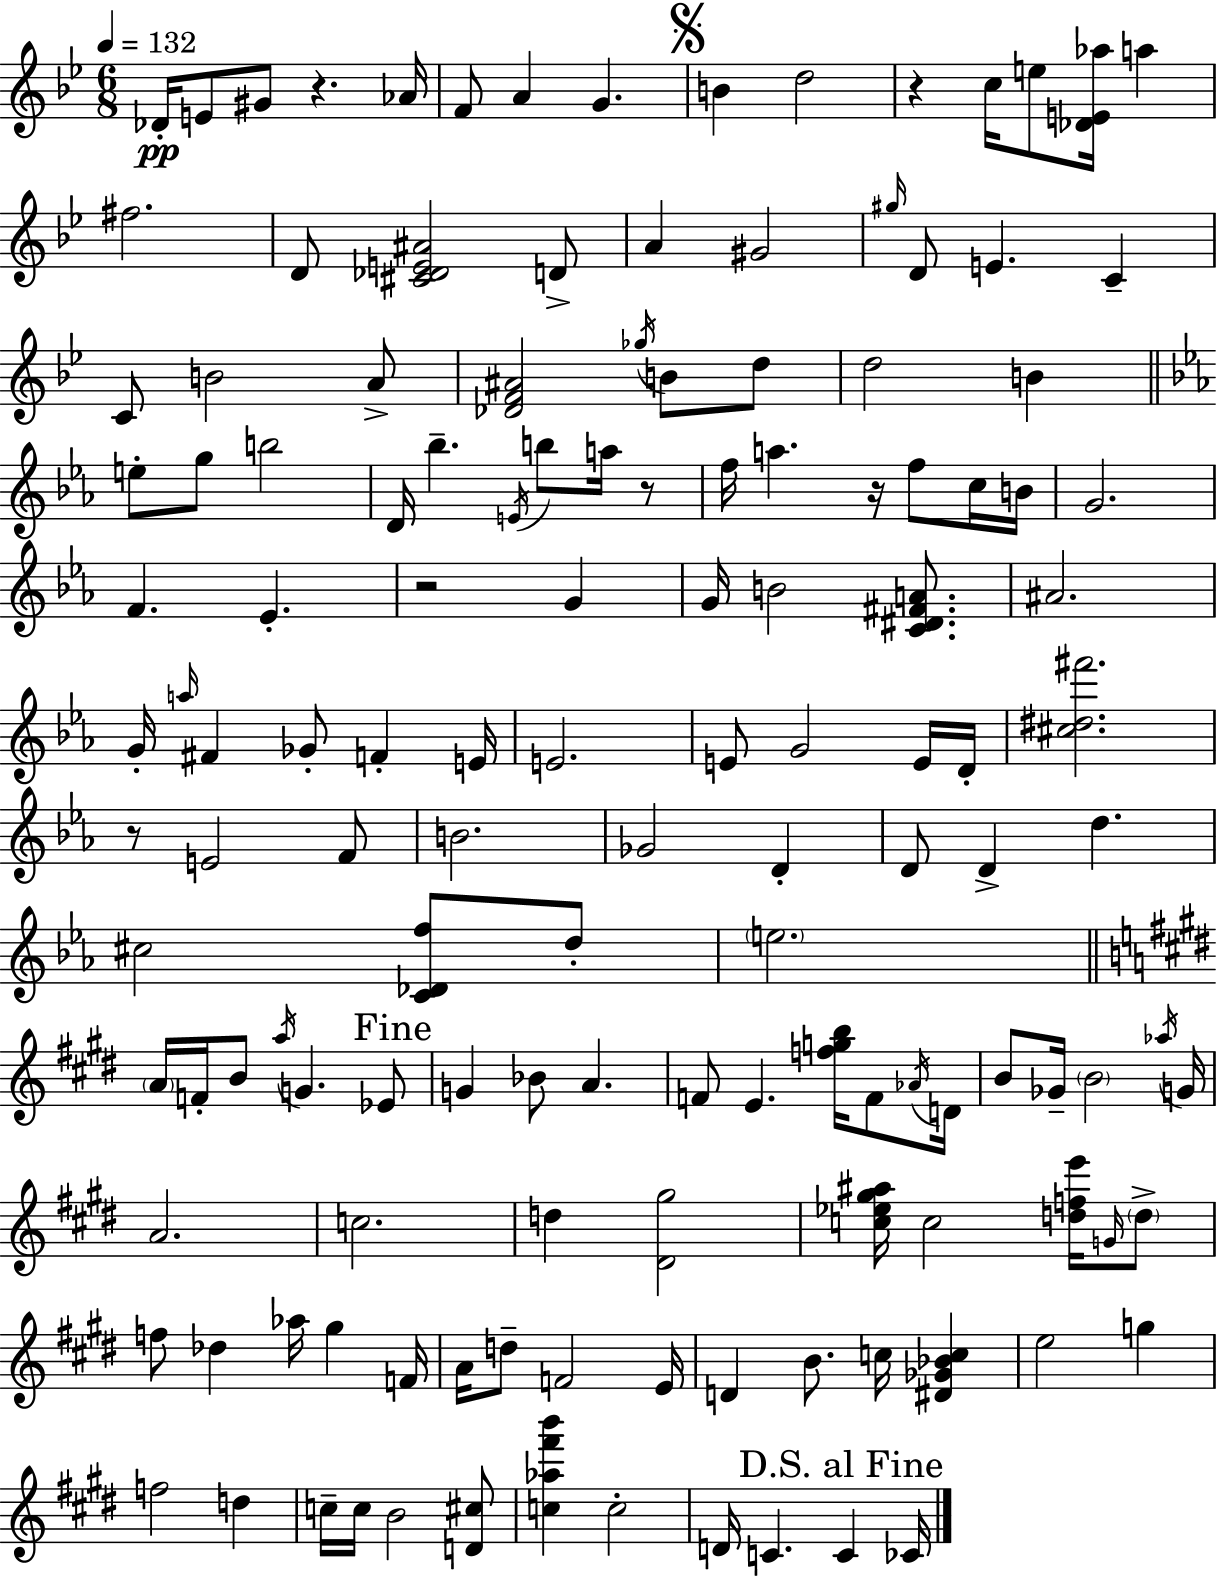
Db4/s E4/e G#4/e R/q. Ab4/s F4/e A4/q G4/q. B4/q D5/h R/q C5/s E5/e [Db4,E4,Ab5]/s A5/q F#5/h. D4/e [C#4,Db4,E4,A#4]/h D4/e A4/q G#4/h {G#5/s} D4/e E4/q. C4/q C4/e B4/h A4/e [Db4,F4,A#4]/h {Gb5/s} B4/e D5/e D5/h B4/q E5/e G5/e B5/h D4/s Bb5/q. {E4/s} B5/e A5/s R/e F5/s A5/q. R/s F5/e C5/s B4/s G4/h. F4/q. Eb4/q. R/h G4/q G4/s B4/h [C4,D#4,F#4,A4]/e. A#4/h. G4/s {A5/s} F#4/q Gb4/e F4/q E4/s E4/h. E4/e G4/h E4/s D4/s [C#5,D#5,F#6]/h. R/e E4/h F4/e B4/h. Gb4/h D4/q D4/e D4/q D5/q. C#5/h [C4,Db4,F5]/e D5/e E5/h. A4/s F4/s B4/e {A5/s} G4/q. Eb4/e G4/q Bb4/e A4/q. F4/e E4/q. [F5,G5,B5]/s F4/e {Ab4/s} D4/s B4/e Gb4/s B4/h {Ab5/s} G4/s A4/h. C5/h. D5/q [D#4,G#5]/h [C5,Eb5,G#5,A#5]/s C5/h [D5,F5,E6]/s {G4/s} D5/e F5/e Db5/q Ab5/s G#5/q F4/s A4/s D5/e F4/h E4/s D4/q B4/e. C5/s [D#4,Gb4,Bb4,C5]/q E5/h G5/q F5/h D5/q C5/s C5/s B4/h [D4,C#5]/e [C5,Ab5,F#6,B6]/q C5/h D4/s C4/q. C4/q Cb4/s